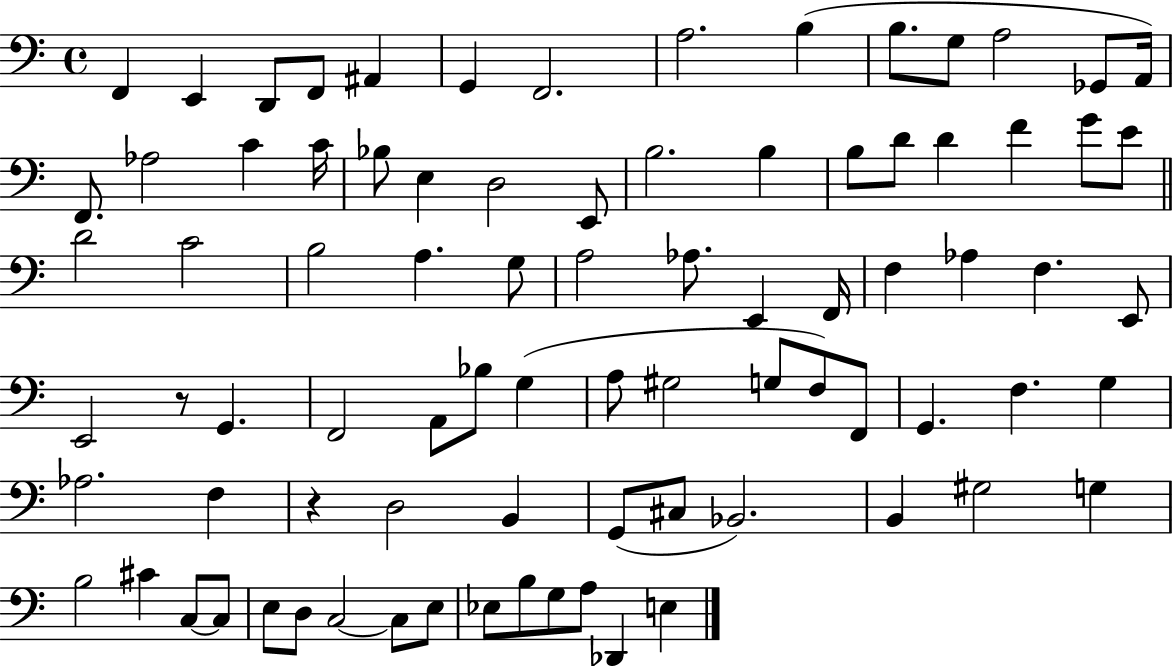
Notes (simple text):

F2/q E2/q D2/e F2/e A#2/q G2/q F2/h. A3/h. B3/q B3/e. G3/e A3/h Gb2/e A2/s F2/e. Ab3/h C4/q C4/s Bb3/e E3/q D3/h E2/e B3/h. B3/q B3/e D4/e D4/q F4/q G4/e E4/e D4/h C4/h B3/h A3/q. G3/e A3/h Ab3/e. E2/q F2/s F3/q Ab3/q F3/q. E2/e E2/h R/e G2/q. F2/h A2/e Bb3/e G3/q A3/e G#3/h G3/e F3/e F2/e G2/q. F3/q. G3/q Ab3/h. F3/q R/q D3/h B2/q G2/e C#3/e Bb2/h. B2/q G#3/h G3/q B3/h C#4/q C3/e C3/e E3/e D3/e C3/h C3/e E3/e Eb3/e B3/e G3/e A3/e Db2/q E3/q